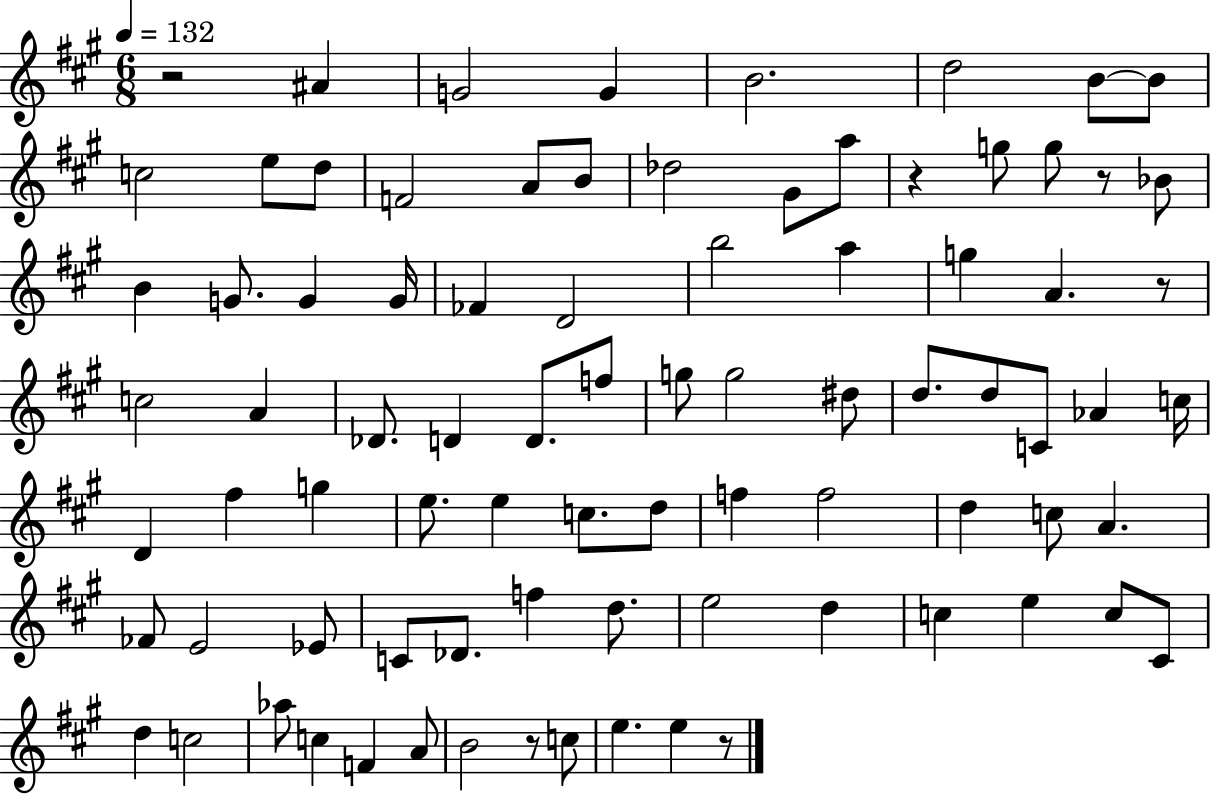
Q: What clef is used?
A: treble